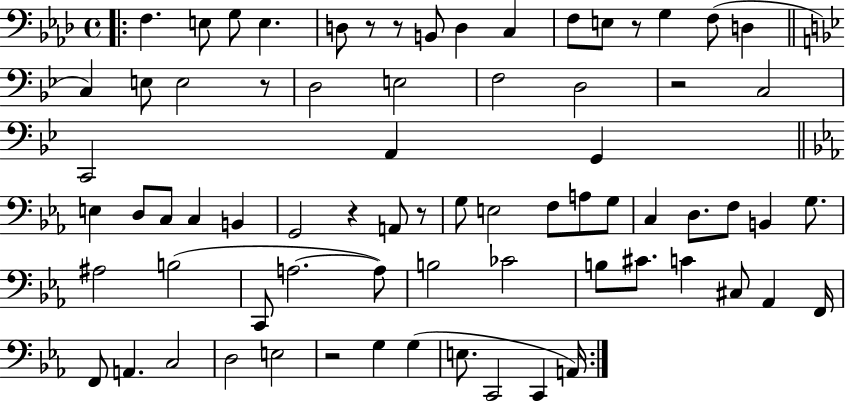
{
  \clef bass
  \time 4/4
  \defaultTimeSignature
  \key aes \major
  \repeat volta 2 { \bar ".|:" f4. e8 g8 e4. | d8 r8 r8 b,8 d4 c4 | f8 e8 r8 g4 f8( d4 | \bar "||" \break \key g \minor c4) e8 e2 r8 | d2 e2 | f2 d2 | r2 c2 | \break c,2 a,4 g,4 | \bar "||" \break \key ees \major e4 d8 c8 c4 b,4 | g,2 r4 a,8 r8 | g8 e2 f8 a8 g8 | c4 d8. f8 b,4 g8. | \break ais2 b2( | c,8 a2.~ a8) | b2 ces'2 | b8 cis'8. c'4 cis8 aes,4 f,16 | \break f,8 a,4. c2 | d2 e2 | r2 g4 g4( | e8. c,2 c,4 a,16) | \break }
}